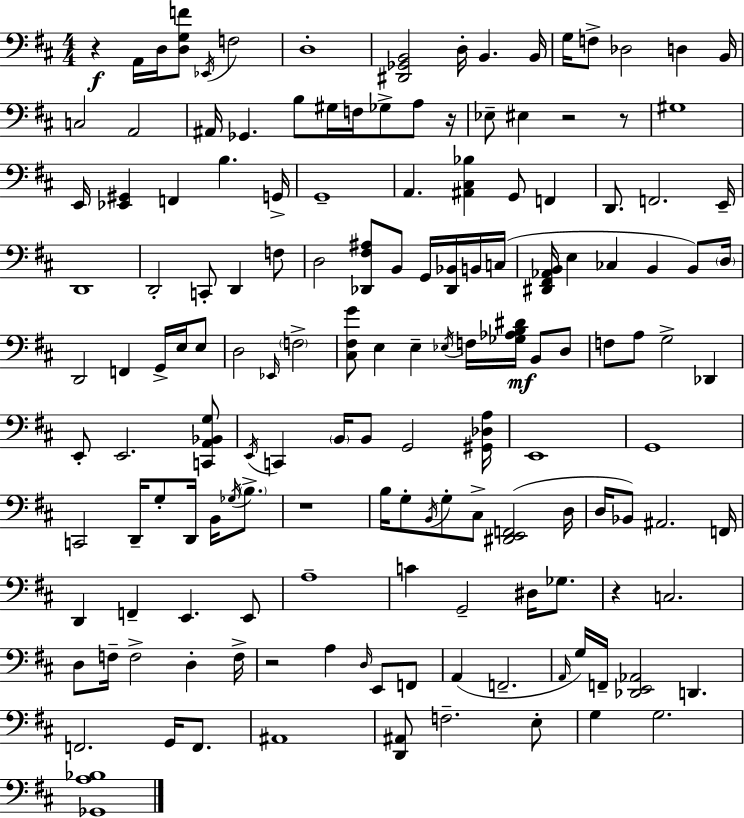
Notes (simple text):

R/q A2/s D3/s [D3,G3,F4]/e {Eb2/s} F3/h D3/w [D#2,Gb2,B2]/h D3/s B2/q. B2/s G3/s F3/e Db3/h D3/q B2/s C3/h A2/h A#2/s Gb2/q. B3/e G#3/s F3/s Gb3/e A3/e R/s Eb3/e E#3/q R/h R/e G#3/w E2/s [Eb2,G#2]/q F2/q B3/q. G2/s G2/w A2/q. [A#2,C#3,Bb3]/q G2/e F2/q D2/e. F2/h. E2/s D2/w D2/h C2/e D2/q F3/e D3/h [Db2,F#3,A#3]/e B2/e G2/s [Db2,Bb2]/s B2/s C3/s [D#2,F#2,Ab2,B2]/s E3/q Cb3/q B2/q B2/e D3/s D2/h F2/q G2/s E3/s E3/e D3/h {Eb2/s} F3/h [C#3,F#3,G4]/e E3/q E3/q {Eb3/s} F3/s [Gb3,Ab3,B3,D#4]/s B2/e D3/e F3/e A3/e G3/h Db2/q E2/e E2/h. [C2,A2,Bb2,G3]/e {E2/s} C2/q B2/s B2/e G2/h [G#2,Db3,A3]/s E2/w G2/w C2/h D2/s G3/e D2/s B2/s {Gb3/s} B3/e. R/w B3/s G3/e {B2/s} G3/e C#3/e [D#2,E2,F2]/h D3/s D3/s Bb2/e A#2/h. F2/s D2/q F2/q E2/q. E2/e A3/w C4/q G2/h D#3/s Gb3/e. R/q C3/h. D3/e F3/s F3/h D3/q F3/s R/h A3/q {D3/s} E2/e F2/e A2/q F2/h. {A2/s} G3/s F2/s [Db2,E2,Ab2]/h D2/q. F2/h. G2/s F2/e. A#2/w [D2,A#2]/e F3/h. E3/e G3/q G3/h. [Gb2,A3,Bb3]/w